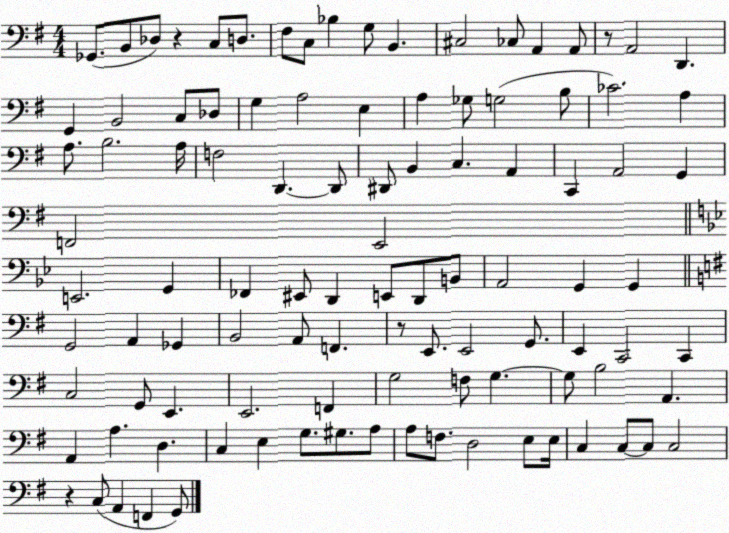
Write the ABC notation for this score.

X:1
T:
M:4/4
L:1/8
K:G clef=bass
(_G,,3/2 B,, _D,) z2 C, =D,3/2 | F, C, _B,2 G, =B,,3 | ^C,4 _C, A,,2 A,, | z A,,4 D,,3 |
G,,2 B,,4 C, _D, | G,2 A,4 E,2 | A,2 _G, (=G,4 B, | _C6) A,2 |
A,3/2 B,6 A,/2 | =F,4 D,,3- D,, | ^D,, B,,2 C,3 A,,2 | C,,2 A,,4 G,,2 |
=F,,4 E,,4 ||
K:Gm clef=bass
=E,,6 G,,2 | _F,,2 ^E,, D,,2 =E,, D,, =B,, | A,,4 G,,2 G,,2 ||
K:G clef=bass
G,,4 A,,2 _G,,2 | B,,4 A,, =F,,3 | z E,,3/2 E,,4 G,,3/2 | E,,2 C,,4 C,,2 |
C,4 G,, E,,3 | E,,6 =F,,2 | G,4 =F, G,3- | G, B,4 A,,3 |
A,,2 A,3 D,3 | C,2 E,2 G,3/2 ^G,3/2 A, | A, =F,3/2 D,4 E, E,/2 | C,2 C,- C, C,4 |
z2 (C, A,,2 =F,,2 G,,) |]